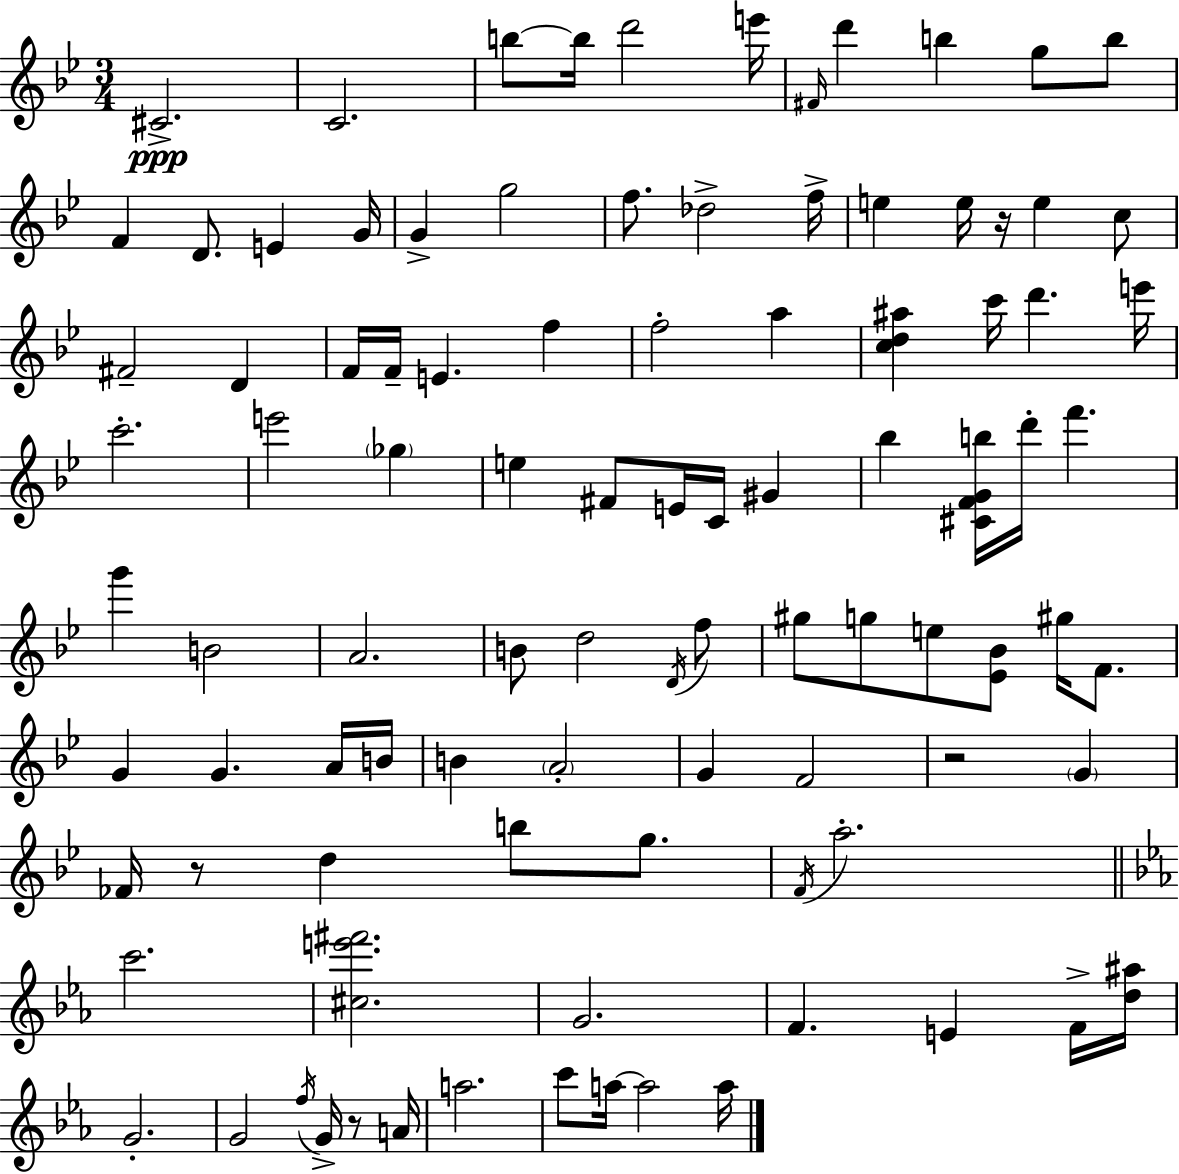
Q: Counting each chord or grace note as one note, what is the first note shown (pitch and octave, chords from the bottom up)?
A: C#4